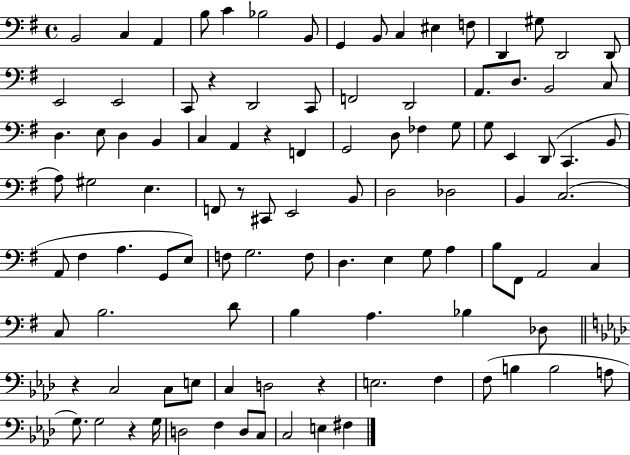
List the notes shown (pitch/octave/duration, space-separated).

B2/h C3/q A2/q B3/e C4/q Bb3/h B2/e G2/q B2/e C3/q E#3/q F3/e D2/q G#3/e D2/h D2/e E2/h E2/h C2/e R/q D2/h C2/e F2/h D2/h A2/e. D3/e. B2/h C3/e D3/q. E3/e D3/q B2/q C3/q A2/q R/q F2/q G2/h D3/e Fb3/q G3/e G3/e E2/q D2/e C2/q. B2/e A3/e G#3/h E3/q. F2/e R/e C#2/e E2/h B2/e D3/h Db3/h B2/q C3/h. A2/e F#3/q A3/q. G2/e E3/e F3/e G3/h. F3/e D3/q. E3/q G3/e A3/q B3/e F#2/e A2/h C3/q C3/e B3/h. D4/e B3/q A3/q. Bb3/q Db3/e R/q C3/h C3/e E3/e C3/q D3/h R/q E3/h. F3/q F3/e B3/q B3/h A3/e G3/e. G3/h R/q G3/s D3/h F3/q D3/e C3/e C3/h E3/q F#3/q